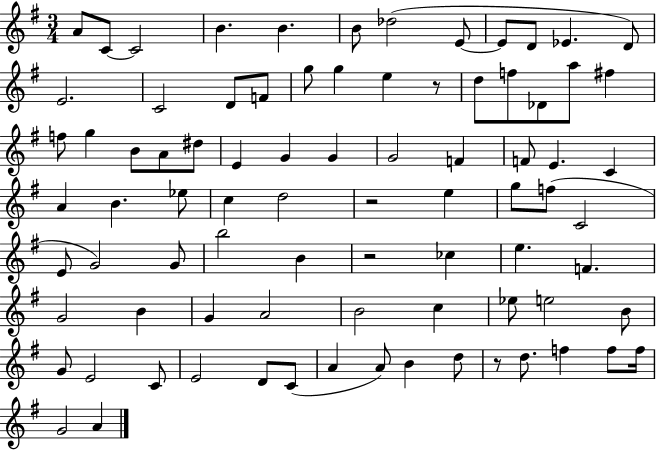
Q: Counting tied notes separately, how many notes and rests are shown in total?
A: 83